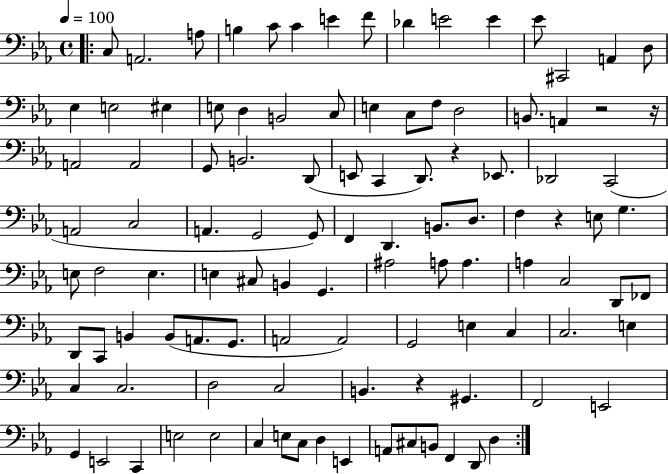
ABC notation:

X:1
T:
M:C
L:1/8
Q:1/4=100
K:Eb clef=bass
|: C, =A,,6 =A, | =B,2 C C2 =E2 F | _D2 =E4 =E2 | E ^C,,4 =A,,2 D, |
E,2 =E,4 ^E,2 | =E, D,2 =B,,4 C, | =E,2 C, F, D,4 | =B,,3/2 =A,,2 z4 z/2 |
=A,,4 =A,,4 | G,, =B,,6 (D,, | =E,, C,,2 D,,3/2) z2 _E,,3/2 | _D,,4 (C,,4 |
=A,,4 C,4 | =A,,3 G,,4 G,,) | F,,2 D,,3 =B,,3/2 D,3/2 | F,2 z2 =E, G,3 |
=E, F,4 =E,3 | =E,2 ^C, =B,,2 G,,3 | ^A,4 =A, =A,3 | =A,2 C,4 D,, _F,, |
D,, C,, =B,,2 (=B,, =A,,3/2 G,,3/2 | =A,,4 =A,,4) | G,,4 =E,2 C,2 | C,6 =E,2 |
C,2 C,6 | D,4 C,4 | =B,,3 z2 ^G,,3 | F,,4 =E,,4 |
G,,2 =E,,4 C,,2 | =E,4 =E,4 | C,2 =E, C, D,2 =E,,2 | =A,, ^C, =B,, F,,2 D,, D,2 :|